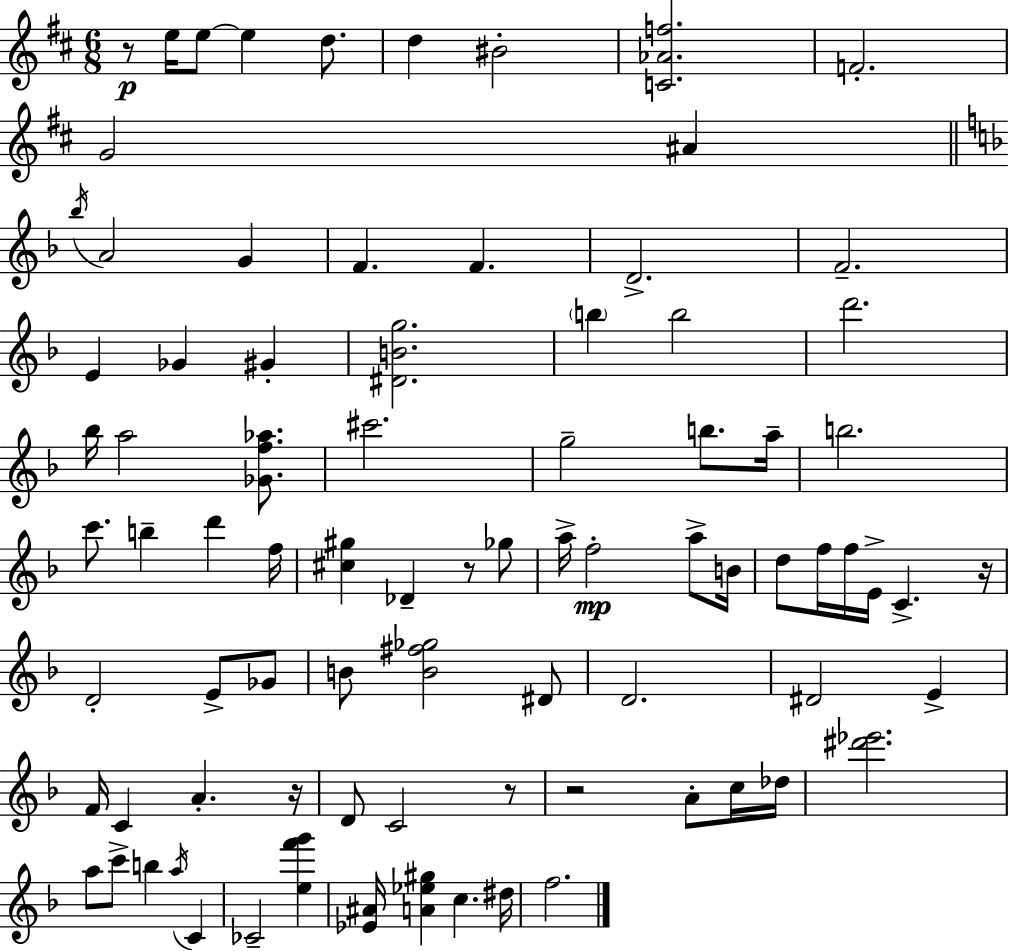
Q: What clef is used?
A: treble